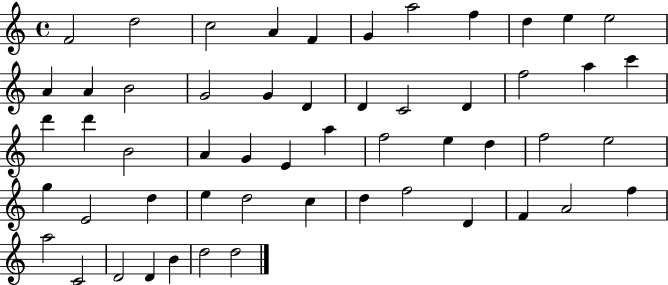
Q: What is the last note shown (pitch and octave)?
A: D5